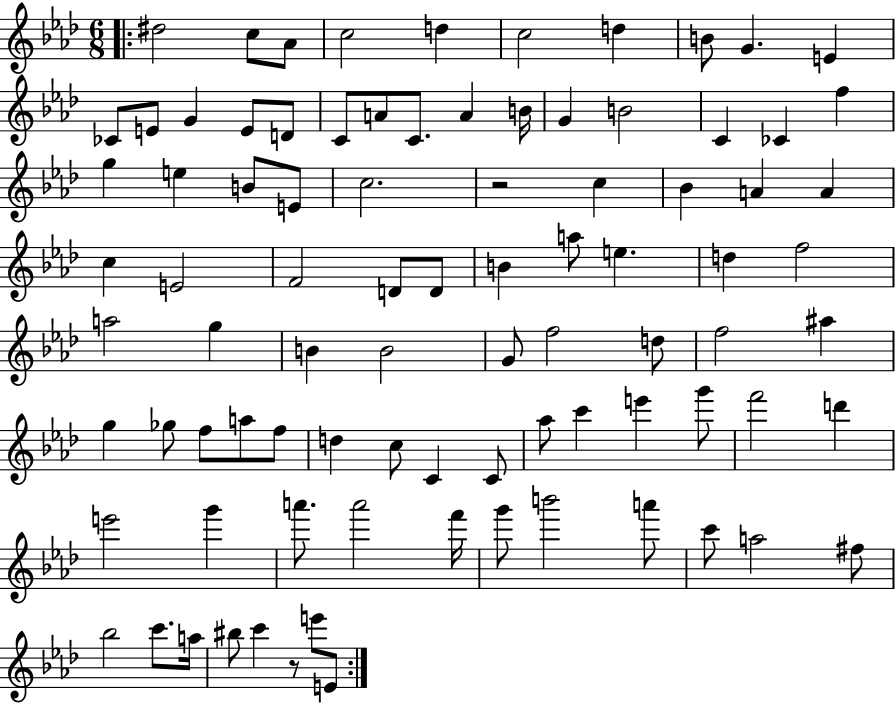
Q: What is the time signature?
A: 6/8